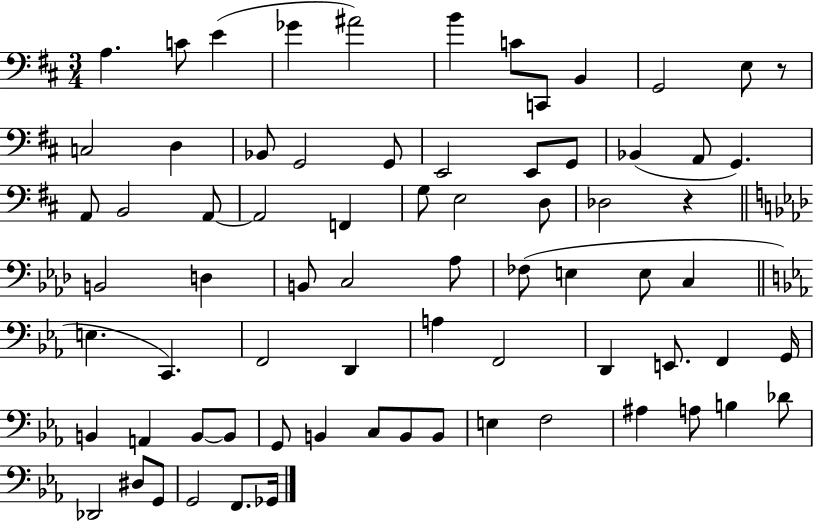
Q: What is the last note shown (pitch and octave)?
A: Gb2